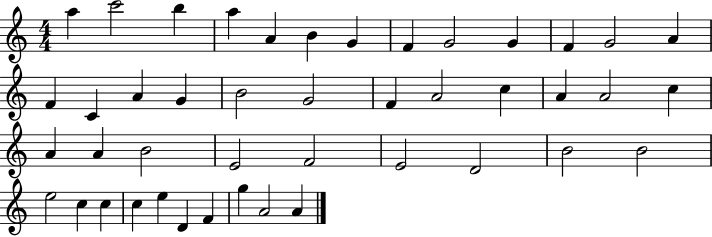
X:1
T:
M:4/4
L:1/8
K:C
a2 c'4 b2 | a2 A2 B2 G2 | F2 G4 G2 | F2 G4 A2 |
F2 C2 A2 G2 | B4 G4 | F2 A4 c2 | A2 A4 c2 |
A2 A2 B4 | E4 F4 | E4 D4 | B4 B4 |
e4 c2 c2 | c2 e2 D2 F2 | g2 A4 A2 |]